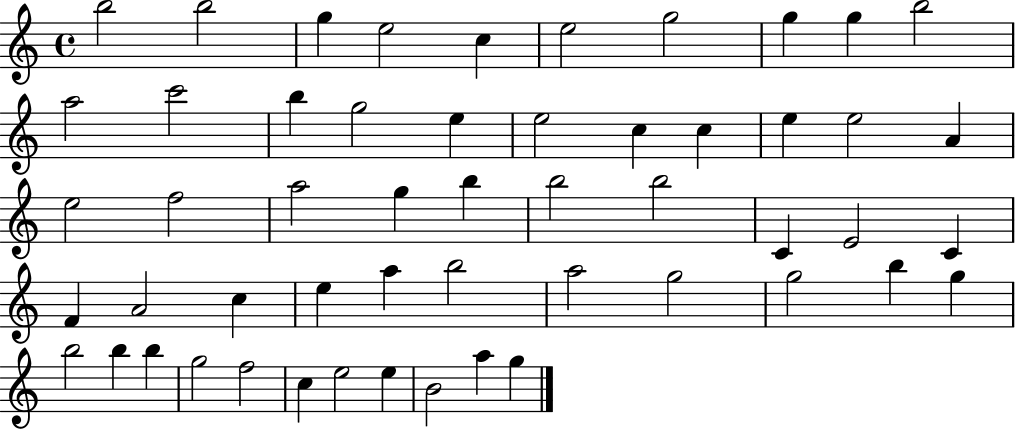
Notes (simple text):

B5/h B5/h G5/q E5/h C5/q E5/h G5/h G5/q G5/q B5/h A5/h C6/h B5/q G5/h E5/q E5/h C5/q C5/q E5/q E5/h A4/q E5/h F5/h A5/h G5/q B5/q B5/h B5/h C4/q E4/h C4/q F4/q A4/h C5/q E5/q A5/q B5/h A5/h G5/h G5/h B5/q G5/q B5/h B5/q B5/q G5/h F5/h C5/q E5/h E5/q B4/h A5/q G5/q